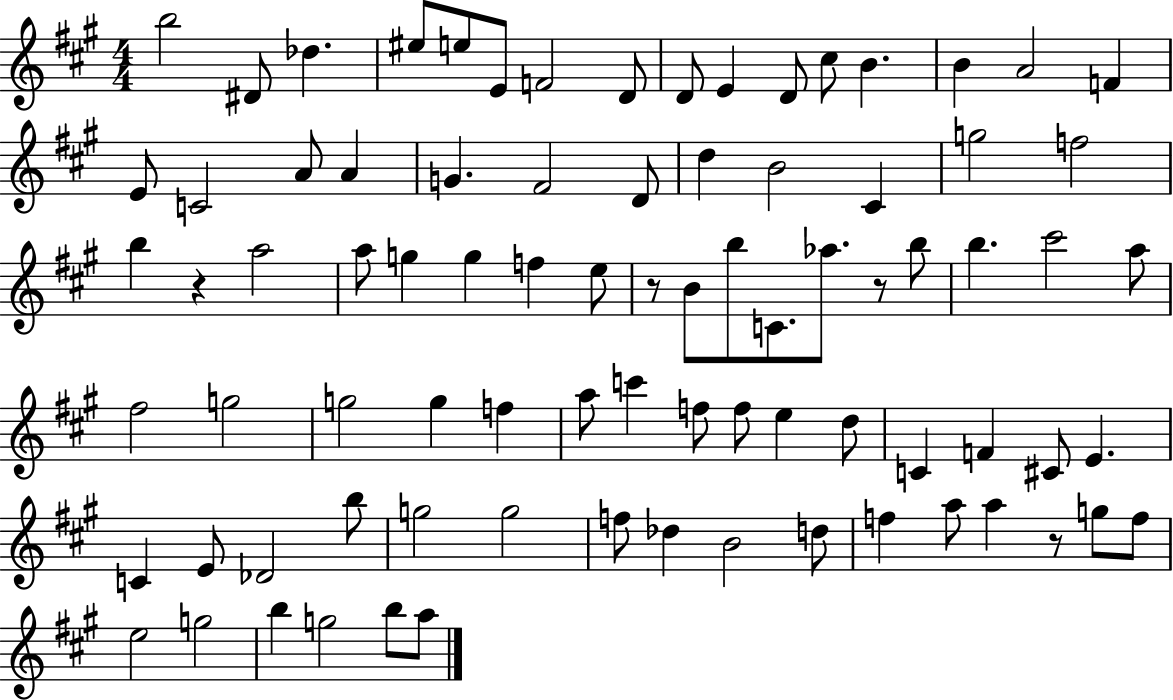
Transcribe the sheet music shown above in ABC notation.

X:1
T:
M:4/4
L:1/8
K:A
b4 ^D _d3 | ^e =e =E =F4 D | D E2 D c B3 | B2 A4 =F2 |
E =C4 A A2 | =G3 F4 D | d2 B4 C2 | =g4 =f4 |
b2 z2 a4 | a =g2 =g2 =f2 e | z B b =C3/2 _a3/2 z b | b3 c'4 a |
f4 =g4 | =g4 =g2 =f2 | a =c'2 =f =f e2 d | =C2 =F2 ^C E3 |
=C2 E _D4 b | =g4 =g4 | =f _d2 B4 =d | =f2 a a2 z =g =f |
e4 =g4 | b2 =g4 b a |]